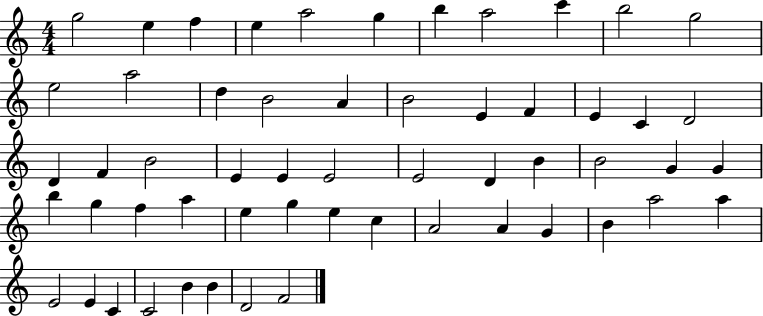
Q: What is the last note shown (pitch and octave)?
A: F4